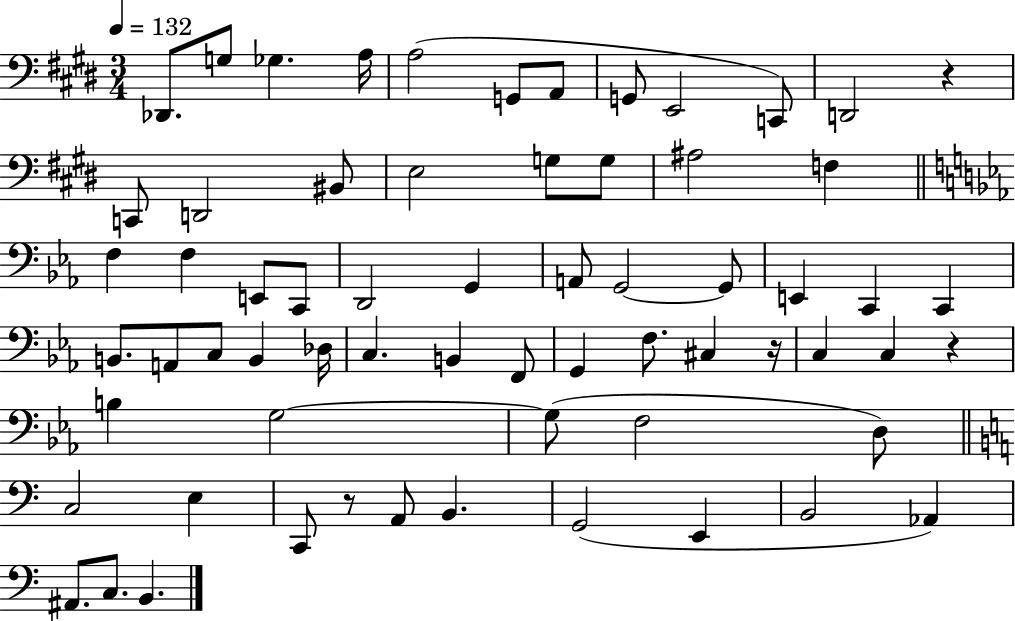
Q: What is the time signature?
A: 3/4